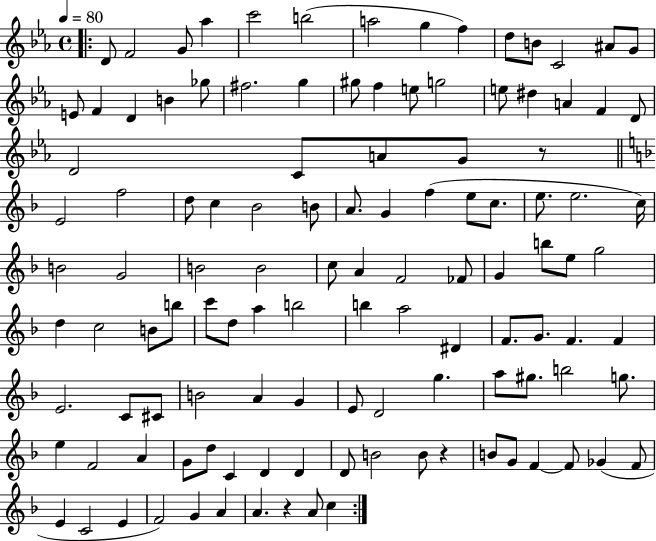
D4/e F4/h G4/e Ab5/q C6/h B5/h A5/h G5/q F5/q D5/e B4/e C4/h A#4/e G4/e E4/e F4/q D4/q B4/q Gb5/e F#5/h. G5/q G#5/e F5/q E5/e G5/h E5/e D#5/q A4/q F4/q D4/e D4/h C4/e A4/e G4/e R/e E4/h F5/h D5/e C5/q Bb4/h B4/e A4/e. G4/q F5/q E5/e C5/e. E5/e. E5/h. C5/s B4/h G4/h B4/h B4/h C5/e A4/q F4/h Fb4/e G4/q B5/e E5/e G5/h D5/q C5/h B4/e B5/e C6/e D5/e A5/q B5/h B5/q A5/h D#4/q F4/e. G4/e. F4/q. F4/q E4/h. C4/e C#4/e B4/h A4/q G4/q E4/e D4/h G5/q. A5/e G#5/e. B5/h G5/e. E5/q F4/h A4/q G4/e D5/e C4/q D4/q D4/q D4/e B4/h B4/e R/q B4/e G4/e F4/q F4/e Gb4/q F4/e E4/q C4/h E4/q F4/h G4/q A4/q A4/q. R/q A4/e C5/q